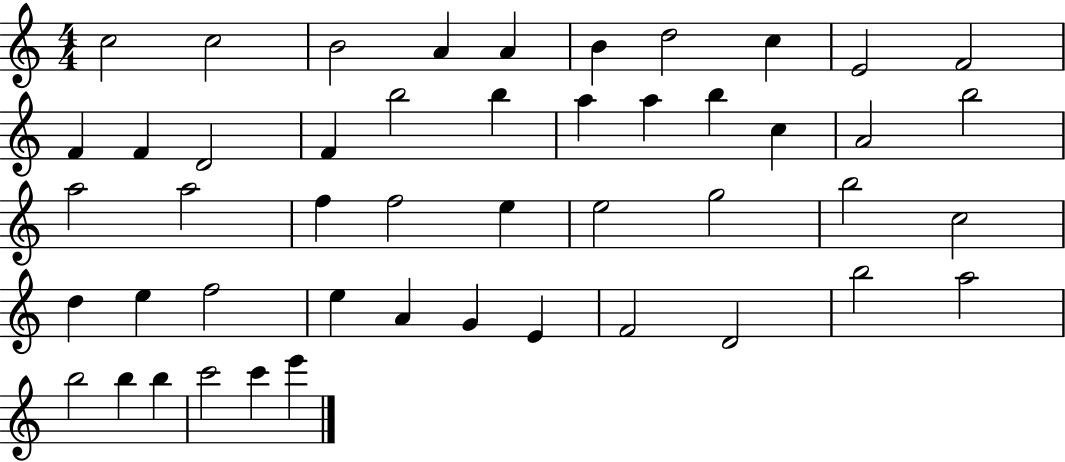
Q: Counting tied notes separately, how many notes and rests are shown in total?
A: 48